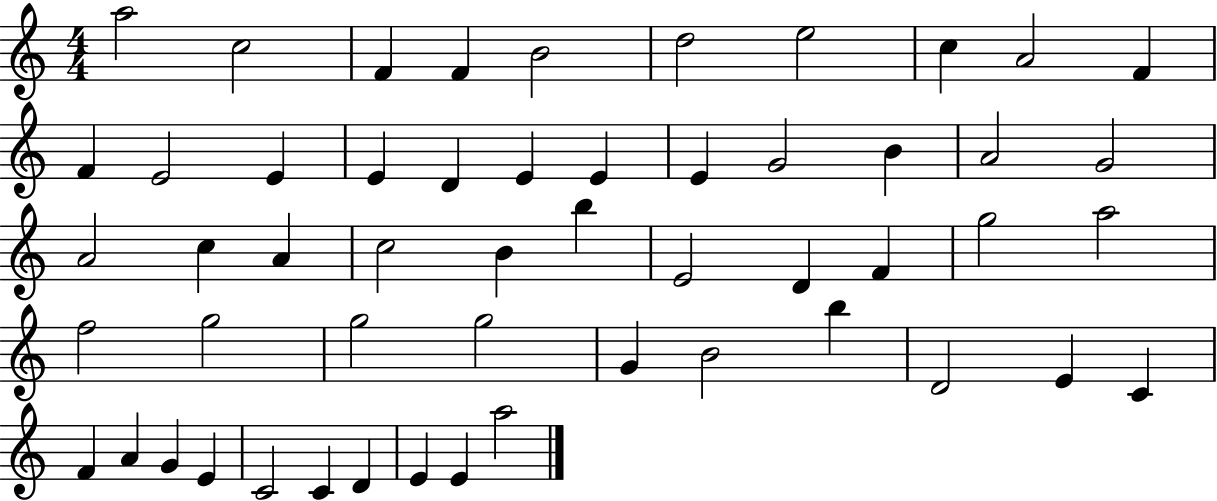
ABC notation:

X:1
T:
M:4/4
L:1/8
K:C
a4 c4 | F2 F2 B4 | d4 e4 | c2 A4 F2 |
F2 E4 E2 | E2 D2 E2 E2 | E2 G4 B2 | A4 G4 |
A4 c2 A2 | c4 B2 b2 | E4 D2 F2 | g4 a4 |
f4 g4 | g4 g4 | G2 B4 b2 | D4 E2 C2 |
F2 A2 G2 E2 | C4 C2 D2 | E2 E2 a4 |]